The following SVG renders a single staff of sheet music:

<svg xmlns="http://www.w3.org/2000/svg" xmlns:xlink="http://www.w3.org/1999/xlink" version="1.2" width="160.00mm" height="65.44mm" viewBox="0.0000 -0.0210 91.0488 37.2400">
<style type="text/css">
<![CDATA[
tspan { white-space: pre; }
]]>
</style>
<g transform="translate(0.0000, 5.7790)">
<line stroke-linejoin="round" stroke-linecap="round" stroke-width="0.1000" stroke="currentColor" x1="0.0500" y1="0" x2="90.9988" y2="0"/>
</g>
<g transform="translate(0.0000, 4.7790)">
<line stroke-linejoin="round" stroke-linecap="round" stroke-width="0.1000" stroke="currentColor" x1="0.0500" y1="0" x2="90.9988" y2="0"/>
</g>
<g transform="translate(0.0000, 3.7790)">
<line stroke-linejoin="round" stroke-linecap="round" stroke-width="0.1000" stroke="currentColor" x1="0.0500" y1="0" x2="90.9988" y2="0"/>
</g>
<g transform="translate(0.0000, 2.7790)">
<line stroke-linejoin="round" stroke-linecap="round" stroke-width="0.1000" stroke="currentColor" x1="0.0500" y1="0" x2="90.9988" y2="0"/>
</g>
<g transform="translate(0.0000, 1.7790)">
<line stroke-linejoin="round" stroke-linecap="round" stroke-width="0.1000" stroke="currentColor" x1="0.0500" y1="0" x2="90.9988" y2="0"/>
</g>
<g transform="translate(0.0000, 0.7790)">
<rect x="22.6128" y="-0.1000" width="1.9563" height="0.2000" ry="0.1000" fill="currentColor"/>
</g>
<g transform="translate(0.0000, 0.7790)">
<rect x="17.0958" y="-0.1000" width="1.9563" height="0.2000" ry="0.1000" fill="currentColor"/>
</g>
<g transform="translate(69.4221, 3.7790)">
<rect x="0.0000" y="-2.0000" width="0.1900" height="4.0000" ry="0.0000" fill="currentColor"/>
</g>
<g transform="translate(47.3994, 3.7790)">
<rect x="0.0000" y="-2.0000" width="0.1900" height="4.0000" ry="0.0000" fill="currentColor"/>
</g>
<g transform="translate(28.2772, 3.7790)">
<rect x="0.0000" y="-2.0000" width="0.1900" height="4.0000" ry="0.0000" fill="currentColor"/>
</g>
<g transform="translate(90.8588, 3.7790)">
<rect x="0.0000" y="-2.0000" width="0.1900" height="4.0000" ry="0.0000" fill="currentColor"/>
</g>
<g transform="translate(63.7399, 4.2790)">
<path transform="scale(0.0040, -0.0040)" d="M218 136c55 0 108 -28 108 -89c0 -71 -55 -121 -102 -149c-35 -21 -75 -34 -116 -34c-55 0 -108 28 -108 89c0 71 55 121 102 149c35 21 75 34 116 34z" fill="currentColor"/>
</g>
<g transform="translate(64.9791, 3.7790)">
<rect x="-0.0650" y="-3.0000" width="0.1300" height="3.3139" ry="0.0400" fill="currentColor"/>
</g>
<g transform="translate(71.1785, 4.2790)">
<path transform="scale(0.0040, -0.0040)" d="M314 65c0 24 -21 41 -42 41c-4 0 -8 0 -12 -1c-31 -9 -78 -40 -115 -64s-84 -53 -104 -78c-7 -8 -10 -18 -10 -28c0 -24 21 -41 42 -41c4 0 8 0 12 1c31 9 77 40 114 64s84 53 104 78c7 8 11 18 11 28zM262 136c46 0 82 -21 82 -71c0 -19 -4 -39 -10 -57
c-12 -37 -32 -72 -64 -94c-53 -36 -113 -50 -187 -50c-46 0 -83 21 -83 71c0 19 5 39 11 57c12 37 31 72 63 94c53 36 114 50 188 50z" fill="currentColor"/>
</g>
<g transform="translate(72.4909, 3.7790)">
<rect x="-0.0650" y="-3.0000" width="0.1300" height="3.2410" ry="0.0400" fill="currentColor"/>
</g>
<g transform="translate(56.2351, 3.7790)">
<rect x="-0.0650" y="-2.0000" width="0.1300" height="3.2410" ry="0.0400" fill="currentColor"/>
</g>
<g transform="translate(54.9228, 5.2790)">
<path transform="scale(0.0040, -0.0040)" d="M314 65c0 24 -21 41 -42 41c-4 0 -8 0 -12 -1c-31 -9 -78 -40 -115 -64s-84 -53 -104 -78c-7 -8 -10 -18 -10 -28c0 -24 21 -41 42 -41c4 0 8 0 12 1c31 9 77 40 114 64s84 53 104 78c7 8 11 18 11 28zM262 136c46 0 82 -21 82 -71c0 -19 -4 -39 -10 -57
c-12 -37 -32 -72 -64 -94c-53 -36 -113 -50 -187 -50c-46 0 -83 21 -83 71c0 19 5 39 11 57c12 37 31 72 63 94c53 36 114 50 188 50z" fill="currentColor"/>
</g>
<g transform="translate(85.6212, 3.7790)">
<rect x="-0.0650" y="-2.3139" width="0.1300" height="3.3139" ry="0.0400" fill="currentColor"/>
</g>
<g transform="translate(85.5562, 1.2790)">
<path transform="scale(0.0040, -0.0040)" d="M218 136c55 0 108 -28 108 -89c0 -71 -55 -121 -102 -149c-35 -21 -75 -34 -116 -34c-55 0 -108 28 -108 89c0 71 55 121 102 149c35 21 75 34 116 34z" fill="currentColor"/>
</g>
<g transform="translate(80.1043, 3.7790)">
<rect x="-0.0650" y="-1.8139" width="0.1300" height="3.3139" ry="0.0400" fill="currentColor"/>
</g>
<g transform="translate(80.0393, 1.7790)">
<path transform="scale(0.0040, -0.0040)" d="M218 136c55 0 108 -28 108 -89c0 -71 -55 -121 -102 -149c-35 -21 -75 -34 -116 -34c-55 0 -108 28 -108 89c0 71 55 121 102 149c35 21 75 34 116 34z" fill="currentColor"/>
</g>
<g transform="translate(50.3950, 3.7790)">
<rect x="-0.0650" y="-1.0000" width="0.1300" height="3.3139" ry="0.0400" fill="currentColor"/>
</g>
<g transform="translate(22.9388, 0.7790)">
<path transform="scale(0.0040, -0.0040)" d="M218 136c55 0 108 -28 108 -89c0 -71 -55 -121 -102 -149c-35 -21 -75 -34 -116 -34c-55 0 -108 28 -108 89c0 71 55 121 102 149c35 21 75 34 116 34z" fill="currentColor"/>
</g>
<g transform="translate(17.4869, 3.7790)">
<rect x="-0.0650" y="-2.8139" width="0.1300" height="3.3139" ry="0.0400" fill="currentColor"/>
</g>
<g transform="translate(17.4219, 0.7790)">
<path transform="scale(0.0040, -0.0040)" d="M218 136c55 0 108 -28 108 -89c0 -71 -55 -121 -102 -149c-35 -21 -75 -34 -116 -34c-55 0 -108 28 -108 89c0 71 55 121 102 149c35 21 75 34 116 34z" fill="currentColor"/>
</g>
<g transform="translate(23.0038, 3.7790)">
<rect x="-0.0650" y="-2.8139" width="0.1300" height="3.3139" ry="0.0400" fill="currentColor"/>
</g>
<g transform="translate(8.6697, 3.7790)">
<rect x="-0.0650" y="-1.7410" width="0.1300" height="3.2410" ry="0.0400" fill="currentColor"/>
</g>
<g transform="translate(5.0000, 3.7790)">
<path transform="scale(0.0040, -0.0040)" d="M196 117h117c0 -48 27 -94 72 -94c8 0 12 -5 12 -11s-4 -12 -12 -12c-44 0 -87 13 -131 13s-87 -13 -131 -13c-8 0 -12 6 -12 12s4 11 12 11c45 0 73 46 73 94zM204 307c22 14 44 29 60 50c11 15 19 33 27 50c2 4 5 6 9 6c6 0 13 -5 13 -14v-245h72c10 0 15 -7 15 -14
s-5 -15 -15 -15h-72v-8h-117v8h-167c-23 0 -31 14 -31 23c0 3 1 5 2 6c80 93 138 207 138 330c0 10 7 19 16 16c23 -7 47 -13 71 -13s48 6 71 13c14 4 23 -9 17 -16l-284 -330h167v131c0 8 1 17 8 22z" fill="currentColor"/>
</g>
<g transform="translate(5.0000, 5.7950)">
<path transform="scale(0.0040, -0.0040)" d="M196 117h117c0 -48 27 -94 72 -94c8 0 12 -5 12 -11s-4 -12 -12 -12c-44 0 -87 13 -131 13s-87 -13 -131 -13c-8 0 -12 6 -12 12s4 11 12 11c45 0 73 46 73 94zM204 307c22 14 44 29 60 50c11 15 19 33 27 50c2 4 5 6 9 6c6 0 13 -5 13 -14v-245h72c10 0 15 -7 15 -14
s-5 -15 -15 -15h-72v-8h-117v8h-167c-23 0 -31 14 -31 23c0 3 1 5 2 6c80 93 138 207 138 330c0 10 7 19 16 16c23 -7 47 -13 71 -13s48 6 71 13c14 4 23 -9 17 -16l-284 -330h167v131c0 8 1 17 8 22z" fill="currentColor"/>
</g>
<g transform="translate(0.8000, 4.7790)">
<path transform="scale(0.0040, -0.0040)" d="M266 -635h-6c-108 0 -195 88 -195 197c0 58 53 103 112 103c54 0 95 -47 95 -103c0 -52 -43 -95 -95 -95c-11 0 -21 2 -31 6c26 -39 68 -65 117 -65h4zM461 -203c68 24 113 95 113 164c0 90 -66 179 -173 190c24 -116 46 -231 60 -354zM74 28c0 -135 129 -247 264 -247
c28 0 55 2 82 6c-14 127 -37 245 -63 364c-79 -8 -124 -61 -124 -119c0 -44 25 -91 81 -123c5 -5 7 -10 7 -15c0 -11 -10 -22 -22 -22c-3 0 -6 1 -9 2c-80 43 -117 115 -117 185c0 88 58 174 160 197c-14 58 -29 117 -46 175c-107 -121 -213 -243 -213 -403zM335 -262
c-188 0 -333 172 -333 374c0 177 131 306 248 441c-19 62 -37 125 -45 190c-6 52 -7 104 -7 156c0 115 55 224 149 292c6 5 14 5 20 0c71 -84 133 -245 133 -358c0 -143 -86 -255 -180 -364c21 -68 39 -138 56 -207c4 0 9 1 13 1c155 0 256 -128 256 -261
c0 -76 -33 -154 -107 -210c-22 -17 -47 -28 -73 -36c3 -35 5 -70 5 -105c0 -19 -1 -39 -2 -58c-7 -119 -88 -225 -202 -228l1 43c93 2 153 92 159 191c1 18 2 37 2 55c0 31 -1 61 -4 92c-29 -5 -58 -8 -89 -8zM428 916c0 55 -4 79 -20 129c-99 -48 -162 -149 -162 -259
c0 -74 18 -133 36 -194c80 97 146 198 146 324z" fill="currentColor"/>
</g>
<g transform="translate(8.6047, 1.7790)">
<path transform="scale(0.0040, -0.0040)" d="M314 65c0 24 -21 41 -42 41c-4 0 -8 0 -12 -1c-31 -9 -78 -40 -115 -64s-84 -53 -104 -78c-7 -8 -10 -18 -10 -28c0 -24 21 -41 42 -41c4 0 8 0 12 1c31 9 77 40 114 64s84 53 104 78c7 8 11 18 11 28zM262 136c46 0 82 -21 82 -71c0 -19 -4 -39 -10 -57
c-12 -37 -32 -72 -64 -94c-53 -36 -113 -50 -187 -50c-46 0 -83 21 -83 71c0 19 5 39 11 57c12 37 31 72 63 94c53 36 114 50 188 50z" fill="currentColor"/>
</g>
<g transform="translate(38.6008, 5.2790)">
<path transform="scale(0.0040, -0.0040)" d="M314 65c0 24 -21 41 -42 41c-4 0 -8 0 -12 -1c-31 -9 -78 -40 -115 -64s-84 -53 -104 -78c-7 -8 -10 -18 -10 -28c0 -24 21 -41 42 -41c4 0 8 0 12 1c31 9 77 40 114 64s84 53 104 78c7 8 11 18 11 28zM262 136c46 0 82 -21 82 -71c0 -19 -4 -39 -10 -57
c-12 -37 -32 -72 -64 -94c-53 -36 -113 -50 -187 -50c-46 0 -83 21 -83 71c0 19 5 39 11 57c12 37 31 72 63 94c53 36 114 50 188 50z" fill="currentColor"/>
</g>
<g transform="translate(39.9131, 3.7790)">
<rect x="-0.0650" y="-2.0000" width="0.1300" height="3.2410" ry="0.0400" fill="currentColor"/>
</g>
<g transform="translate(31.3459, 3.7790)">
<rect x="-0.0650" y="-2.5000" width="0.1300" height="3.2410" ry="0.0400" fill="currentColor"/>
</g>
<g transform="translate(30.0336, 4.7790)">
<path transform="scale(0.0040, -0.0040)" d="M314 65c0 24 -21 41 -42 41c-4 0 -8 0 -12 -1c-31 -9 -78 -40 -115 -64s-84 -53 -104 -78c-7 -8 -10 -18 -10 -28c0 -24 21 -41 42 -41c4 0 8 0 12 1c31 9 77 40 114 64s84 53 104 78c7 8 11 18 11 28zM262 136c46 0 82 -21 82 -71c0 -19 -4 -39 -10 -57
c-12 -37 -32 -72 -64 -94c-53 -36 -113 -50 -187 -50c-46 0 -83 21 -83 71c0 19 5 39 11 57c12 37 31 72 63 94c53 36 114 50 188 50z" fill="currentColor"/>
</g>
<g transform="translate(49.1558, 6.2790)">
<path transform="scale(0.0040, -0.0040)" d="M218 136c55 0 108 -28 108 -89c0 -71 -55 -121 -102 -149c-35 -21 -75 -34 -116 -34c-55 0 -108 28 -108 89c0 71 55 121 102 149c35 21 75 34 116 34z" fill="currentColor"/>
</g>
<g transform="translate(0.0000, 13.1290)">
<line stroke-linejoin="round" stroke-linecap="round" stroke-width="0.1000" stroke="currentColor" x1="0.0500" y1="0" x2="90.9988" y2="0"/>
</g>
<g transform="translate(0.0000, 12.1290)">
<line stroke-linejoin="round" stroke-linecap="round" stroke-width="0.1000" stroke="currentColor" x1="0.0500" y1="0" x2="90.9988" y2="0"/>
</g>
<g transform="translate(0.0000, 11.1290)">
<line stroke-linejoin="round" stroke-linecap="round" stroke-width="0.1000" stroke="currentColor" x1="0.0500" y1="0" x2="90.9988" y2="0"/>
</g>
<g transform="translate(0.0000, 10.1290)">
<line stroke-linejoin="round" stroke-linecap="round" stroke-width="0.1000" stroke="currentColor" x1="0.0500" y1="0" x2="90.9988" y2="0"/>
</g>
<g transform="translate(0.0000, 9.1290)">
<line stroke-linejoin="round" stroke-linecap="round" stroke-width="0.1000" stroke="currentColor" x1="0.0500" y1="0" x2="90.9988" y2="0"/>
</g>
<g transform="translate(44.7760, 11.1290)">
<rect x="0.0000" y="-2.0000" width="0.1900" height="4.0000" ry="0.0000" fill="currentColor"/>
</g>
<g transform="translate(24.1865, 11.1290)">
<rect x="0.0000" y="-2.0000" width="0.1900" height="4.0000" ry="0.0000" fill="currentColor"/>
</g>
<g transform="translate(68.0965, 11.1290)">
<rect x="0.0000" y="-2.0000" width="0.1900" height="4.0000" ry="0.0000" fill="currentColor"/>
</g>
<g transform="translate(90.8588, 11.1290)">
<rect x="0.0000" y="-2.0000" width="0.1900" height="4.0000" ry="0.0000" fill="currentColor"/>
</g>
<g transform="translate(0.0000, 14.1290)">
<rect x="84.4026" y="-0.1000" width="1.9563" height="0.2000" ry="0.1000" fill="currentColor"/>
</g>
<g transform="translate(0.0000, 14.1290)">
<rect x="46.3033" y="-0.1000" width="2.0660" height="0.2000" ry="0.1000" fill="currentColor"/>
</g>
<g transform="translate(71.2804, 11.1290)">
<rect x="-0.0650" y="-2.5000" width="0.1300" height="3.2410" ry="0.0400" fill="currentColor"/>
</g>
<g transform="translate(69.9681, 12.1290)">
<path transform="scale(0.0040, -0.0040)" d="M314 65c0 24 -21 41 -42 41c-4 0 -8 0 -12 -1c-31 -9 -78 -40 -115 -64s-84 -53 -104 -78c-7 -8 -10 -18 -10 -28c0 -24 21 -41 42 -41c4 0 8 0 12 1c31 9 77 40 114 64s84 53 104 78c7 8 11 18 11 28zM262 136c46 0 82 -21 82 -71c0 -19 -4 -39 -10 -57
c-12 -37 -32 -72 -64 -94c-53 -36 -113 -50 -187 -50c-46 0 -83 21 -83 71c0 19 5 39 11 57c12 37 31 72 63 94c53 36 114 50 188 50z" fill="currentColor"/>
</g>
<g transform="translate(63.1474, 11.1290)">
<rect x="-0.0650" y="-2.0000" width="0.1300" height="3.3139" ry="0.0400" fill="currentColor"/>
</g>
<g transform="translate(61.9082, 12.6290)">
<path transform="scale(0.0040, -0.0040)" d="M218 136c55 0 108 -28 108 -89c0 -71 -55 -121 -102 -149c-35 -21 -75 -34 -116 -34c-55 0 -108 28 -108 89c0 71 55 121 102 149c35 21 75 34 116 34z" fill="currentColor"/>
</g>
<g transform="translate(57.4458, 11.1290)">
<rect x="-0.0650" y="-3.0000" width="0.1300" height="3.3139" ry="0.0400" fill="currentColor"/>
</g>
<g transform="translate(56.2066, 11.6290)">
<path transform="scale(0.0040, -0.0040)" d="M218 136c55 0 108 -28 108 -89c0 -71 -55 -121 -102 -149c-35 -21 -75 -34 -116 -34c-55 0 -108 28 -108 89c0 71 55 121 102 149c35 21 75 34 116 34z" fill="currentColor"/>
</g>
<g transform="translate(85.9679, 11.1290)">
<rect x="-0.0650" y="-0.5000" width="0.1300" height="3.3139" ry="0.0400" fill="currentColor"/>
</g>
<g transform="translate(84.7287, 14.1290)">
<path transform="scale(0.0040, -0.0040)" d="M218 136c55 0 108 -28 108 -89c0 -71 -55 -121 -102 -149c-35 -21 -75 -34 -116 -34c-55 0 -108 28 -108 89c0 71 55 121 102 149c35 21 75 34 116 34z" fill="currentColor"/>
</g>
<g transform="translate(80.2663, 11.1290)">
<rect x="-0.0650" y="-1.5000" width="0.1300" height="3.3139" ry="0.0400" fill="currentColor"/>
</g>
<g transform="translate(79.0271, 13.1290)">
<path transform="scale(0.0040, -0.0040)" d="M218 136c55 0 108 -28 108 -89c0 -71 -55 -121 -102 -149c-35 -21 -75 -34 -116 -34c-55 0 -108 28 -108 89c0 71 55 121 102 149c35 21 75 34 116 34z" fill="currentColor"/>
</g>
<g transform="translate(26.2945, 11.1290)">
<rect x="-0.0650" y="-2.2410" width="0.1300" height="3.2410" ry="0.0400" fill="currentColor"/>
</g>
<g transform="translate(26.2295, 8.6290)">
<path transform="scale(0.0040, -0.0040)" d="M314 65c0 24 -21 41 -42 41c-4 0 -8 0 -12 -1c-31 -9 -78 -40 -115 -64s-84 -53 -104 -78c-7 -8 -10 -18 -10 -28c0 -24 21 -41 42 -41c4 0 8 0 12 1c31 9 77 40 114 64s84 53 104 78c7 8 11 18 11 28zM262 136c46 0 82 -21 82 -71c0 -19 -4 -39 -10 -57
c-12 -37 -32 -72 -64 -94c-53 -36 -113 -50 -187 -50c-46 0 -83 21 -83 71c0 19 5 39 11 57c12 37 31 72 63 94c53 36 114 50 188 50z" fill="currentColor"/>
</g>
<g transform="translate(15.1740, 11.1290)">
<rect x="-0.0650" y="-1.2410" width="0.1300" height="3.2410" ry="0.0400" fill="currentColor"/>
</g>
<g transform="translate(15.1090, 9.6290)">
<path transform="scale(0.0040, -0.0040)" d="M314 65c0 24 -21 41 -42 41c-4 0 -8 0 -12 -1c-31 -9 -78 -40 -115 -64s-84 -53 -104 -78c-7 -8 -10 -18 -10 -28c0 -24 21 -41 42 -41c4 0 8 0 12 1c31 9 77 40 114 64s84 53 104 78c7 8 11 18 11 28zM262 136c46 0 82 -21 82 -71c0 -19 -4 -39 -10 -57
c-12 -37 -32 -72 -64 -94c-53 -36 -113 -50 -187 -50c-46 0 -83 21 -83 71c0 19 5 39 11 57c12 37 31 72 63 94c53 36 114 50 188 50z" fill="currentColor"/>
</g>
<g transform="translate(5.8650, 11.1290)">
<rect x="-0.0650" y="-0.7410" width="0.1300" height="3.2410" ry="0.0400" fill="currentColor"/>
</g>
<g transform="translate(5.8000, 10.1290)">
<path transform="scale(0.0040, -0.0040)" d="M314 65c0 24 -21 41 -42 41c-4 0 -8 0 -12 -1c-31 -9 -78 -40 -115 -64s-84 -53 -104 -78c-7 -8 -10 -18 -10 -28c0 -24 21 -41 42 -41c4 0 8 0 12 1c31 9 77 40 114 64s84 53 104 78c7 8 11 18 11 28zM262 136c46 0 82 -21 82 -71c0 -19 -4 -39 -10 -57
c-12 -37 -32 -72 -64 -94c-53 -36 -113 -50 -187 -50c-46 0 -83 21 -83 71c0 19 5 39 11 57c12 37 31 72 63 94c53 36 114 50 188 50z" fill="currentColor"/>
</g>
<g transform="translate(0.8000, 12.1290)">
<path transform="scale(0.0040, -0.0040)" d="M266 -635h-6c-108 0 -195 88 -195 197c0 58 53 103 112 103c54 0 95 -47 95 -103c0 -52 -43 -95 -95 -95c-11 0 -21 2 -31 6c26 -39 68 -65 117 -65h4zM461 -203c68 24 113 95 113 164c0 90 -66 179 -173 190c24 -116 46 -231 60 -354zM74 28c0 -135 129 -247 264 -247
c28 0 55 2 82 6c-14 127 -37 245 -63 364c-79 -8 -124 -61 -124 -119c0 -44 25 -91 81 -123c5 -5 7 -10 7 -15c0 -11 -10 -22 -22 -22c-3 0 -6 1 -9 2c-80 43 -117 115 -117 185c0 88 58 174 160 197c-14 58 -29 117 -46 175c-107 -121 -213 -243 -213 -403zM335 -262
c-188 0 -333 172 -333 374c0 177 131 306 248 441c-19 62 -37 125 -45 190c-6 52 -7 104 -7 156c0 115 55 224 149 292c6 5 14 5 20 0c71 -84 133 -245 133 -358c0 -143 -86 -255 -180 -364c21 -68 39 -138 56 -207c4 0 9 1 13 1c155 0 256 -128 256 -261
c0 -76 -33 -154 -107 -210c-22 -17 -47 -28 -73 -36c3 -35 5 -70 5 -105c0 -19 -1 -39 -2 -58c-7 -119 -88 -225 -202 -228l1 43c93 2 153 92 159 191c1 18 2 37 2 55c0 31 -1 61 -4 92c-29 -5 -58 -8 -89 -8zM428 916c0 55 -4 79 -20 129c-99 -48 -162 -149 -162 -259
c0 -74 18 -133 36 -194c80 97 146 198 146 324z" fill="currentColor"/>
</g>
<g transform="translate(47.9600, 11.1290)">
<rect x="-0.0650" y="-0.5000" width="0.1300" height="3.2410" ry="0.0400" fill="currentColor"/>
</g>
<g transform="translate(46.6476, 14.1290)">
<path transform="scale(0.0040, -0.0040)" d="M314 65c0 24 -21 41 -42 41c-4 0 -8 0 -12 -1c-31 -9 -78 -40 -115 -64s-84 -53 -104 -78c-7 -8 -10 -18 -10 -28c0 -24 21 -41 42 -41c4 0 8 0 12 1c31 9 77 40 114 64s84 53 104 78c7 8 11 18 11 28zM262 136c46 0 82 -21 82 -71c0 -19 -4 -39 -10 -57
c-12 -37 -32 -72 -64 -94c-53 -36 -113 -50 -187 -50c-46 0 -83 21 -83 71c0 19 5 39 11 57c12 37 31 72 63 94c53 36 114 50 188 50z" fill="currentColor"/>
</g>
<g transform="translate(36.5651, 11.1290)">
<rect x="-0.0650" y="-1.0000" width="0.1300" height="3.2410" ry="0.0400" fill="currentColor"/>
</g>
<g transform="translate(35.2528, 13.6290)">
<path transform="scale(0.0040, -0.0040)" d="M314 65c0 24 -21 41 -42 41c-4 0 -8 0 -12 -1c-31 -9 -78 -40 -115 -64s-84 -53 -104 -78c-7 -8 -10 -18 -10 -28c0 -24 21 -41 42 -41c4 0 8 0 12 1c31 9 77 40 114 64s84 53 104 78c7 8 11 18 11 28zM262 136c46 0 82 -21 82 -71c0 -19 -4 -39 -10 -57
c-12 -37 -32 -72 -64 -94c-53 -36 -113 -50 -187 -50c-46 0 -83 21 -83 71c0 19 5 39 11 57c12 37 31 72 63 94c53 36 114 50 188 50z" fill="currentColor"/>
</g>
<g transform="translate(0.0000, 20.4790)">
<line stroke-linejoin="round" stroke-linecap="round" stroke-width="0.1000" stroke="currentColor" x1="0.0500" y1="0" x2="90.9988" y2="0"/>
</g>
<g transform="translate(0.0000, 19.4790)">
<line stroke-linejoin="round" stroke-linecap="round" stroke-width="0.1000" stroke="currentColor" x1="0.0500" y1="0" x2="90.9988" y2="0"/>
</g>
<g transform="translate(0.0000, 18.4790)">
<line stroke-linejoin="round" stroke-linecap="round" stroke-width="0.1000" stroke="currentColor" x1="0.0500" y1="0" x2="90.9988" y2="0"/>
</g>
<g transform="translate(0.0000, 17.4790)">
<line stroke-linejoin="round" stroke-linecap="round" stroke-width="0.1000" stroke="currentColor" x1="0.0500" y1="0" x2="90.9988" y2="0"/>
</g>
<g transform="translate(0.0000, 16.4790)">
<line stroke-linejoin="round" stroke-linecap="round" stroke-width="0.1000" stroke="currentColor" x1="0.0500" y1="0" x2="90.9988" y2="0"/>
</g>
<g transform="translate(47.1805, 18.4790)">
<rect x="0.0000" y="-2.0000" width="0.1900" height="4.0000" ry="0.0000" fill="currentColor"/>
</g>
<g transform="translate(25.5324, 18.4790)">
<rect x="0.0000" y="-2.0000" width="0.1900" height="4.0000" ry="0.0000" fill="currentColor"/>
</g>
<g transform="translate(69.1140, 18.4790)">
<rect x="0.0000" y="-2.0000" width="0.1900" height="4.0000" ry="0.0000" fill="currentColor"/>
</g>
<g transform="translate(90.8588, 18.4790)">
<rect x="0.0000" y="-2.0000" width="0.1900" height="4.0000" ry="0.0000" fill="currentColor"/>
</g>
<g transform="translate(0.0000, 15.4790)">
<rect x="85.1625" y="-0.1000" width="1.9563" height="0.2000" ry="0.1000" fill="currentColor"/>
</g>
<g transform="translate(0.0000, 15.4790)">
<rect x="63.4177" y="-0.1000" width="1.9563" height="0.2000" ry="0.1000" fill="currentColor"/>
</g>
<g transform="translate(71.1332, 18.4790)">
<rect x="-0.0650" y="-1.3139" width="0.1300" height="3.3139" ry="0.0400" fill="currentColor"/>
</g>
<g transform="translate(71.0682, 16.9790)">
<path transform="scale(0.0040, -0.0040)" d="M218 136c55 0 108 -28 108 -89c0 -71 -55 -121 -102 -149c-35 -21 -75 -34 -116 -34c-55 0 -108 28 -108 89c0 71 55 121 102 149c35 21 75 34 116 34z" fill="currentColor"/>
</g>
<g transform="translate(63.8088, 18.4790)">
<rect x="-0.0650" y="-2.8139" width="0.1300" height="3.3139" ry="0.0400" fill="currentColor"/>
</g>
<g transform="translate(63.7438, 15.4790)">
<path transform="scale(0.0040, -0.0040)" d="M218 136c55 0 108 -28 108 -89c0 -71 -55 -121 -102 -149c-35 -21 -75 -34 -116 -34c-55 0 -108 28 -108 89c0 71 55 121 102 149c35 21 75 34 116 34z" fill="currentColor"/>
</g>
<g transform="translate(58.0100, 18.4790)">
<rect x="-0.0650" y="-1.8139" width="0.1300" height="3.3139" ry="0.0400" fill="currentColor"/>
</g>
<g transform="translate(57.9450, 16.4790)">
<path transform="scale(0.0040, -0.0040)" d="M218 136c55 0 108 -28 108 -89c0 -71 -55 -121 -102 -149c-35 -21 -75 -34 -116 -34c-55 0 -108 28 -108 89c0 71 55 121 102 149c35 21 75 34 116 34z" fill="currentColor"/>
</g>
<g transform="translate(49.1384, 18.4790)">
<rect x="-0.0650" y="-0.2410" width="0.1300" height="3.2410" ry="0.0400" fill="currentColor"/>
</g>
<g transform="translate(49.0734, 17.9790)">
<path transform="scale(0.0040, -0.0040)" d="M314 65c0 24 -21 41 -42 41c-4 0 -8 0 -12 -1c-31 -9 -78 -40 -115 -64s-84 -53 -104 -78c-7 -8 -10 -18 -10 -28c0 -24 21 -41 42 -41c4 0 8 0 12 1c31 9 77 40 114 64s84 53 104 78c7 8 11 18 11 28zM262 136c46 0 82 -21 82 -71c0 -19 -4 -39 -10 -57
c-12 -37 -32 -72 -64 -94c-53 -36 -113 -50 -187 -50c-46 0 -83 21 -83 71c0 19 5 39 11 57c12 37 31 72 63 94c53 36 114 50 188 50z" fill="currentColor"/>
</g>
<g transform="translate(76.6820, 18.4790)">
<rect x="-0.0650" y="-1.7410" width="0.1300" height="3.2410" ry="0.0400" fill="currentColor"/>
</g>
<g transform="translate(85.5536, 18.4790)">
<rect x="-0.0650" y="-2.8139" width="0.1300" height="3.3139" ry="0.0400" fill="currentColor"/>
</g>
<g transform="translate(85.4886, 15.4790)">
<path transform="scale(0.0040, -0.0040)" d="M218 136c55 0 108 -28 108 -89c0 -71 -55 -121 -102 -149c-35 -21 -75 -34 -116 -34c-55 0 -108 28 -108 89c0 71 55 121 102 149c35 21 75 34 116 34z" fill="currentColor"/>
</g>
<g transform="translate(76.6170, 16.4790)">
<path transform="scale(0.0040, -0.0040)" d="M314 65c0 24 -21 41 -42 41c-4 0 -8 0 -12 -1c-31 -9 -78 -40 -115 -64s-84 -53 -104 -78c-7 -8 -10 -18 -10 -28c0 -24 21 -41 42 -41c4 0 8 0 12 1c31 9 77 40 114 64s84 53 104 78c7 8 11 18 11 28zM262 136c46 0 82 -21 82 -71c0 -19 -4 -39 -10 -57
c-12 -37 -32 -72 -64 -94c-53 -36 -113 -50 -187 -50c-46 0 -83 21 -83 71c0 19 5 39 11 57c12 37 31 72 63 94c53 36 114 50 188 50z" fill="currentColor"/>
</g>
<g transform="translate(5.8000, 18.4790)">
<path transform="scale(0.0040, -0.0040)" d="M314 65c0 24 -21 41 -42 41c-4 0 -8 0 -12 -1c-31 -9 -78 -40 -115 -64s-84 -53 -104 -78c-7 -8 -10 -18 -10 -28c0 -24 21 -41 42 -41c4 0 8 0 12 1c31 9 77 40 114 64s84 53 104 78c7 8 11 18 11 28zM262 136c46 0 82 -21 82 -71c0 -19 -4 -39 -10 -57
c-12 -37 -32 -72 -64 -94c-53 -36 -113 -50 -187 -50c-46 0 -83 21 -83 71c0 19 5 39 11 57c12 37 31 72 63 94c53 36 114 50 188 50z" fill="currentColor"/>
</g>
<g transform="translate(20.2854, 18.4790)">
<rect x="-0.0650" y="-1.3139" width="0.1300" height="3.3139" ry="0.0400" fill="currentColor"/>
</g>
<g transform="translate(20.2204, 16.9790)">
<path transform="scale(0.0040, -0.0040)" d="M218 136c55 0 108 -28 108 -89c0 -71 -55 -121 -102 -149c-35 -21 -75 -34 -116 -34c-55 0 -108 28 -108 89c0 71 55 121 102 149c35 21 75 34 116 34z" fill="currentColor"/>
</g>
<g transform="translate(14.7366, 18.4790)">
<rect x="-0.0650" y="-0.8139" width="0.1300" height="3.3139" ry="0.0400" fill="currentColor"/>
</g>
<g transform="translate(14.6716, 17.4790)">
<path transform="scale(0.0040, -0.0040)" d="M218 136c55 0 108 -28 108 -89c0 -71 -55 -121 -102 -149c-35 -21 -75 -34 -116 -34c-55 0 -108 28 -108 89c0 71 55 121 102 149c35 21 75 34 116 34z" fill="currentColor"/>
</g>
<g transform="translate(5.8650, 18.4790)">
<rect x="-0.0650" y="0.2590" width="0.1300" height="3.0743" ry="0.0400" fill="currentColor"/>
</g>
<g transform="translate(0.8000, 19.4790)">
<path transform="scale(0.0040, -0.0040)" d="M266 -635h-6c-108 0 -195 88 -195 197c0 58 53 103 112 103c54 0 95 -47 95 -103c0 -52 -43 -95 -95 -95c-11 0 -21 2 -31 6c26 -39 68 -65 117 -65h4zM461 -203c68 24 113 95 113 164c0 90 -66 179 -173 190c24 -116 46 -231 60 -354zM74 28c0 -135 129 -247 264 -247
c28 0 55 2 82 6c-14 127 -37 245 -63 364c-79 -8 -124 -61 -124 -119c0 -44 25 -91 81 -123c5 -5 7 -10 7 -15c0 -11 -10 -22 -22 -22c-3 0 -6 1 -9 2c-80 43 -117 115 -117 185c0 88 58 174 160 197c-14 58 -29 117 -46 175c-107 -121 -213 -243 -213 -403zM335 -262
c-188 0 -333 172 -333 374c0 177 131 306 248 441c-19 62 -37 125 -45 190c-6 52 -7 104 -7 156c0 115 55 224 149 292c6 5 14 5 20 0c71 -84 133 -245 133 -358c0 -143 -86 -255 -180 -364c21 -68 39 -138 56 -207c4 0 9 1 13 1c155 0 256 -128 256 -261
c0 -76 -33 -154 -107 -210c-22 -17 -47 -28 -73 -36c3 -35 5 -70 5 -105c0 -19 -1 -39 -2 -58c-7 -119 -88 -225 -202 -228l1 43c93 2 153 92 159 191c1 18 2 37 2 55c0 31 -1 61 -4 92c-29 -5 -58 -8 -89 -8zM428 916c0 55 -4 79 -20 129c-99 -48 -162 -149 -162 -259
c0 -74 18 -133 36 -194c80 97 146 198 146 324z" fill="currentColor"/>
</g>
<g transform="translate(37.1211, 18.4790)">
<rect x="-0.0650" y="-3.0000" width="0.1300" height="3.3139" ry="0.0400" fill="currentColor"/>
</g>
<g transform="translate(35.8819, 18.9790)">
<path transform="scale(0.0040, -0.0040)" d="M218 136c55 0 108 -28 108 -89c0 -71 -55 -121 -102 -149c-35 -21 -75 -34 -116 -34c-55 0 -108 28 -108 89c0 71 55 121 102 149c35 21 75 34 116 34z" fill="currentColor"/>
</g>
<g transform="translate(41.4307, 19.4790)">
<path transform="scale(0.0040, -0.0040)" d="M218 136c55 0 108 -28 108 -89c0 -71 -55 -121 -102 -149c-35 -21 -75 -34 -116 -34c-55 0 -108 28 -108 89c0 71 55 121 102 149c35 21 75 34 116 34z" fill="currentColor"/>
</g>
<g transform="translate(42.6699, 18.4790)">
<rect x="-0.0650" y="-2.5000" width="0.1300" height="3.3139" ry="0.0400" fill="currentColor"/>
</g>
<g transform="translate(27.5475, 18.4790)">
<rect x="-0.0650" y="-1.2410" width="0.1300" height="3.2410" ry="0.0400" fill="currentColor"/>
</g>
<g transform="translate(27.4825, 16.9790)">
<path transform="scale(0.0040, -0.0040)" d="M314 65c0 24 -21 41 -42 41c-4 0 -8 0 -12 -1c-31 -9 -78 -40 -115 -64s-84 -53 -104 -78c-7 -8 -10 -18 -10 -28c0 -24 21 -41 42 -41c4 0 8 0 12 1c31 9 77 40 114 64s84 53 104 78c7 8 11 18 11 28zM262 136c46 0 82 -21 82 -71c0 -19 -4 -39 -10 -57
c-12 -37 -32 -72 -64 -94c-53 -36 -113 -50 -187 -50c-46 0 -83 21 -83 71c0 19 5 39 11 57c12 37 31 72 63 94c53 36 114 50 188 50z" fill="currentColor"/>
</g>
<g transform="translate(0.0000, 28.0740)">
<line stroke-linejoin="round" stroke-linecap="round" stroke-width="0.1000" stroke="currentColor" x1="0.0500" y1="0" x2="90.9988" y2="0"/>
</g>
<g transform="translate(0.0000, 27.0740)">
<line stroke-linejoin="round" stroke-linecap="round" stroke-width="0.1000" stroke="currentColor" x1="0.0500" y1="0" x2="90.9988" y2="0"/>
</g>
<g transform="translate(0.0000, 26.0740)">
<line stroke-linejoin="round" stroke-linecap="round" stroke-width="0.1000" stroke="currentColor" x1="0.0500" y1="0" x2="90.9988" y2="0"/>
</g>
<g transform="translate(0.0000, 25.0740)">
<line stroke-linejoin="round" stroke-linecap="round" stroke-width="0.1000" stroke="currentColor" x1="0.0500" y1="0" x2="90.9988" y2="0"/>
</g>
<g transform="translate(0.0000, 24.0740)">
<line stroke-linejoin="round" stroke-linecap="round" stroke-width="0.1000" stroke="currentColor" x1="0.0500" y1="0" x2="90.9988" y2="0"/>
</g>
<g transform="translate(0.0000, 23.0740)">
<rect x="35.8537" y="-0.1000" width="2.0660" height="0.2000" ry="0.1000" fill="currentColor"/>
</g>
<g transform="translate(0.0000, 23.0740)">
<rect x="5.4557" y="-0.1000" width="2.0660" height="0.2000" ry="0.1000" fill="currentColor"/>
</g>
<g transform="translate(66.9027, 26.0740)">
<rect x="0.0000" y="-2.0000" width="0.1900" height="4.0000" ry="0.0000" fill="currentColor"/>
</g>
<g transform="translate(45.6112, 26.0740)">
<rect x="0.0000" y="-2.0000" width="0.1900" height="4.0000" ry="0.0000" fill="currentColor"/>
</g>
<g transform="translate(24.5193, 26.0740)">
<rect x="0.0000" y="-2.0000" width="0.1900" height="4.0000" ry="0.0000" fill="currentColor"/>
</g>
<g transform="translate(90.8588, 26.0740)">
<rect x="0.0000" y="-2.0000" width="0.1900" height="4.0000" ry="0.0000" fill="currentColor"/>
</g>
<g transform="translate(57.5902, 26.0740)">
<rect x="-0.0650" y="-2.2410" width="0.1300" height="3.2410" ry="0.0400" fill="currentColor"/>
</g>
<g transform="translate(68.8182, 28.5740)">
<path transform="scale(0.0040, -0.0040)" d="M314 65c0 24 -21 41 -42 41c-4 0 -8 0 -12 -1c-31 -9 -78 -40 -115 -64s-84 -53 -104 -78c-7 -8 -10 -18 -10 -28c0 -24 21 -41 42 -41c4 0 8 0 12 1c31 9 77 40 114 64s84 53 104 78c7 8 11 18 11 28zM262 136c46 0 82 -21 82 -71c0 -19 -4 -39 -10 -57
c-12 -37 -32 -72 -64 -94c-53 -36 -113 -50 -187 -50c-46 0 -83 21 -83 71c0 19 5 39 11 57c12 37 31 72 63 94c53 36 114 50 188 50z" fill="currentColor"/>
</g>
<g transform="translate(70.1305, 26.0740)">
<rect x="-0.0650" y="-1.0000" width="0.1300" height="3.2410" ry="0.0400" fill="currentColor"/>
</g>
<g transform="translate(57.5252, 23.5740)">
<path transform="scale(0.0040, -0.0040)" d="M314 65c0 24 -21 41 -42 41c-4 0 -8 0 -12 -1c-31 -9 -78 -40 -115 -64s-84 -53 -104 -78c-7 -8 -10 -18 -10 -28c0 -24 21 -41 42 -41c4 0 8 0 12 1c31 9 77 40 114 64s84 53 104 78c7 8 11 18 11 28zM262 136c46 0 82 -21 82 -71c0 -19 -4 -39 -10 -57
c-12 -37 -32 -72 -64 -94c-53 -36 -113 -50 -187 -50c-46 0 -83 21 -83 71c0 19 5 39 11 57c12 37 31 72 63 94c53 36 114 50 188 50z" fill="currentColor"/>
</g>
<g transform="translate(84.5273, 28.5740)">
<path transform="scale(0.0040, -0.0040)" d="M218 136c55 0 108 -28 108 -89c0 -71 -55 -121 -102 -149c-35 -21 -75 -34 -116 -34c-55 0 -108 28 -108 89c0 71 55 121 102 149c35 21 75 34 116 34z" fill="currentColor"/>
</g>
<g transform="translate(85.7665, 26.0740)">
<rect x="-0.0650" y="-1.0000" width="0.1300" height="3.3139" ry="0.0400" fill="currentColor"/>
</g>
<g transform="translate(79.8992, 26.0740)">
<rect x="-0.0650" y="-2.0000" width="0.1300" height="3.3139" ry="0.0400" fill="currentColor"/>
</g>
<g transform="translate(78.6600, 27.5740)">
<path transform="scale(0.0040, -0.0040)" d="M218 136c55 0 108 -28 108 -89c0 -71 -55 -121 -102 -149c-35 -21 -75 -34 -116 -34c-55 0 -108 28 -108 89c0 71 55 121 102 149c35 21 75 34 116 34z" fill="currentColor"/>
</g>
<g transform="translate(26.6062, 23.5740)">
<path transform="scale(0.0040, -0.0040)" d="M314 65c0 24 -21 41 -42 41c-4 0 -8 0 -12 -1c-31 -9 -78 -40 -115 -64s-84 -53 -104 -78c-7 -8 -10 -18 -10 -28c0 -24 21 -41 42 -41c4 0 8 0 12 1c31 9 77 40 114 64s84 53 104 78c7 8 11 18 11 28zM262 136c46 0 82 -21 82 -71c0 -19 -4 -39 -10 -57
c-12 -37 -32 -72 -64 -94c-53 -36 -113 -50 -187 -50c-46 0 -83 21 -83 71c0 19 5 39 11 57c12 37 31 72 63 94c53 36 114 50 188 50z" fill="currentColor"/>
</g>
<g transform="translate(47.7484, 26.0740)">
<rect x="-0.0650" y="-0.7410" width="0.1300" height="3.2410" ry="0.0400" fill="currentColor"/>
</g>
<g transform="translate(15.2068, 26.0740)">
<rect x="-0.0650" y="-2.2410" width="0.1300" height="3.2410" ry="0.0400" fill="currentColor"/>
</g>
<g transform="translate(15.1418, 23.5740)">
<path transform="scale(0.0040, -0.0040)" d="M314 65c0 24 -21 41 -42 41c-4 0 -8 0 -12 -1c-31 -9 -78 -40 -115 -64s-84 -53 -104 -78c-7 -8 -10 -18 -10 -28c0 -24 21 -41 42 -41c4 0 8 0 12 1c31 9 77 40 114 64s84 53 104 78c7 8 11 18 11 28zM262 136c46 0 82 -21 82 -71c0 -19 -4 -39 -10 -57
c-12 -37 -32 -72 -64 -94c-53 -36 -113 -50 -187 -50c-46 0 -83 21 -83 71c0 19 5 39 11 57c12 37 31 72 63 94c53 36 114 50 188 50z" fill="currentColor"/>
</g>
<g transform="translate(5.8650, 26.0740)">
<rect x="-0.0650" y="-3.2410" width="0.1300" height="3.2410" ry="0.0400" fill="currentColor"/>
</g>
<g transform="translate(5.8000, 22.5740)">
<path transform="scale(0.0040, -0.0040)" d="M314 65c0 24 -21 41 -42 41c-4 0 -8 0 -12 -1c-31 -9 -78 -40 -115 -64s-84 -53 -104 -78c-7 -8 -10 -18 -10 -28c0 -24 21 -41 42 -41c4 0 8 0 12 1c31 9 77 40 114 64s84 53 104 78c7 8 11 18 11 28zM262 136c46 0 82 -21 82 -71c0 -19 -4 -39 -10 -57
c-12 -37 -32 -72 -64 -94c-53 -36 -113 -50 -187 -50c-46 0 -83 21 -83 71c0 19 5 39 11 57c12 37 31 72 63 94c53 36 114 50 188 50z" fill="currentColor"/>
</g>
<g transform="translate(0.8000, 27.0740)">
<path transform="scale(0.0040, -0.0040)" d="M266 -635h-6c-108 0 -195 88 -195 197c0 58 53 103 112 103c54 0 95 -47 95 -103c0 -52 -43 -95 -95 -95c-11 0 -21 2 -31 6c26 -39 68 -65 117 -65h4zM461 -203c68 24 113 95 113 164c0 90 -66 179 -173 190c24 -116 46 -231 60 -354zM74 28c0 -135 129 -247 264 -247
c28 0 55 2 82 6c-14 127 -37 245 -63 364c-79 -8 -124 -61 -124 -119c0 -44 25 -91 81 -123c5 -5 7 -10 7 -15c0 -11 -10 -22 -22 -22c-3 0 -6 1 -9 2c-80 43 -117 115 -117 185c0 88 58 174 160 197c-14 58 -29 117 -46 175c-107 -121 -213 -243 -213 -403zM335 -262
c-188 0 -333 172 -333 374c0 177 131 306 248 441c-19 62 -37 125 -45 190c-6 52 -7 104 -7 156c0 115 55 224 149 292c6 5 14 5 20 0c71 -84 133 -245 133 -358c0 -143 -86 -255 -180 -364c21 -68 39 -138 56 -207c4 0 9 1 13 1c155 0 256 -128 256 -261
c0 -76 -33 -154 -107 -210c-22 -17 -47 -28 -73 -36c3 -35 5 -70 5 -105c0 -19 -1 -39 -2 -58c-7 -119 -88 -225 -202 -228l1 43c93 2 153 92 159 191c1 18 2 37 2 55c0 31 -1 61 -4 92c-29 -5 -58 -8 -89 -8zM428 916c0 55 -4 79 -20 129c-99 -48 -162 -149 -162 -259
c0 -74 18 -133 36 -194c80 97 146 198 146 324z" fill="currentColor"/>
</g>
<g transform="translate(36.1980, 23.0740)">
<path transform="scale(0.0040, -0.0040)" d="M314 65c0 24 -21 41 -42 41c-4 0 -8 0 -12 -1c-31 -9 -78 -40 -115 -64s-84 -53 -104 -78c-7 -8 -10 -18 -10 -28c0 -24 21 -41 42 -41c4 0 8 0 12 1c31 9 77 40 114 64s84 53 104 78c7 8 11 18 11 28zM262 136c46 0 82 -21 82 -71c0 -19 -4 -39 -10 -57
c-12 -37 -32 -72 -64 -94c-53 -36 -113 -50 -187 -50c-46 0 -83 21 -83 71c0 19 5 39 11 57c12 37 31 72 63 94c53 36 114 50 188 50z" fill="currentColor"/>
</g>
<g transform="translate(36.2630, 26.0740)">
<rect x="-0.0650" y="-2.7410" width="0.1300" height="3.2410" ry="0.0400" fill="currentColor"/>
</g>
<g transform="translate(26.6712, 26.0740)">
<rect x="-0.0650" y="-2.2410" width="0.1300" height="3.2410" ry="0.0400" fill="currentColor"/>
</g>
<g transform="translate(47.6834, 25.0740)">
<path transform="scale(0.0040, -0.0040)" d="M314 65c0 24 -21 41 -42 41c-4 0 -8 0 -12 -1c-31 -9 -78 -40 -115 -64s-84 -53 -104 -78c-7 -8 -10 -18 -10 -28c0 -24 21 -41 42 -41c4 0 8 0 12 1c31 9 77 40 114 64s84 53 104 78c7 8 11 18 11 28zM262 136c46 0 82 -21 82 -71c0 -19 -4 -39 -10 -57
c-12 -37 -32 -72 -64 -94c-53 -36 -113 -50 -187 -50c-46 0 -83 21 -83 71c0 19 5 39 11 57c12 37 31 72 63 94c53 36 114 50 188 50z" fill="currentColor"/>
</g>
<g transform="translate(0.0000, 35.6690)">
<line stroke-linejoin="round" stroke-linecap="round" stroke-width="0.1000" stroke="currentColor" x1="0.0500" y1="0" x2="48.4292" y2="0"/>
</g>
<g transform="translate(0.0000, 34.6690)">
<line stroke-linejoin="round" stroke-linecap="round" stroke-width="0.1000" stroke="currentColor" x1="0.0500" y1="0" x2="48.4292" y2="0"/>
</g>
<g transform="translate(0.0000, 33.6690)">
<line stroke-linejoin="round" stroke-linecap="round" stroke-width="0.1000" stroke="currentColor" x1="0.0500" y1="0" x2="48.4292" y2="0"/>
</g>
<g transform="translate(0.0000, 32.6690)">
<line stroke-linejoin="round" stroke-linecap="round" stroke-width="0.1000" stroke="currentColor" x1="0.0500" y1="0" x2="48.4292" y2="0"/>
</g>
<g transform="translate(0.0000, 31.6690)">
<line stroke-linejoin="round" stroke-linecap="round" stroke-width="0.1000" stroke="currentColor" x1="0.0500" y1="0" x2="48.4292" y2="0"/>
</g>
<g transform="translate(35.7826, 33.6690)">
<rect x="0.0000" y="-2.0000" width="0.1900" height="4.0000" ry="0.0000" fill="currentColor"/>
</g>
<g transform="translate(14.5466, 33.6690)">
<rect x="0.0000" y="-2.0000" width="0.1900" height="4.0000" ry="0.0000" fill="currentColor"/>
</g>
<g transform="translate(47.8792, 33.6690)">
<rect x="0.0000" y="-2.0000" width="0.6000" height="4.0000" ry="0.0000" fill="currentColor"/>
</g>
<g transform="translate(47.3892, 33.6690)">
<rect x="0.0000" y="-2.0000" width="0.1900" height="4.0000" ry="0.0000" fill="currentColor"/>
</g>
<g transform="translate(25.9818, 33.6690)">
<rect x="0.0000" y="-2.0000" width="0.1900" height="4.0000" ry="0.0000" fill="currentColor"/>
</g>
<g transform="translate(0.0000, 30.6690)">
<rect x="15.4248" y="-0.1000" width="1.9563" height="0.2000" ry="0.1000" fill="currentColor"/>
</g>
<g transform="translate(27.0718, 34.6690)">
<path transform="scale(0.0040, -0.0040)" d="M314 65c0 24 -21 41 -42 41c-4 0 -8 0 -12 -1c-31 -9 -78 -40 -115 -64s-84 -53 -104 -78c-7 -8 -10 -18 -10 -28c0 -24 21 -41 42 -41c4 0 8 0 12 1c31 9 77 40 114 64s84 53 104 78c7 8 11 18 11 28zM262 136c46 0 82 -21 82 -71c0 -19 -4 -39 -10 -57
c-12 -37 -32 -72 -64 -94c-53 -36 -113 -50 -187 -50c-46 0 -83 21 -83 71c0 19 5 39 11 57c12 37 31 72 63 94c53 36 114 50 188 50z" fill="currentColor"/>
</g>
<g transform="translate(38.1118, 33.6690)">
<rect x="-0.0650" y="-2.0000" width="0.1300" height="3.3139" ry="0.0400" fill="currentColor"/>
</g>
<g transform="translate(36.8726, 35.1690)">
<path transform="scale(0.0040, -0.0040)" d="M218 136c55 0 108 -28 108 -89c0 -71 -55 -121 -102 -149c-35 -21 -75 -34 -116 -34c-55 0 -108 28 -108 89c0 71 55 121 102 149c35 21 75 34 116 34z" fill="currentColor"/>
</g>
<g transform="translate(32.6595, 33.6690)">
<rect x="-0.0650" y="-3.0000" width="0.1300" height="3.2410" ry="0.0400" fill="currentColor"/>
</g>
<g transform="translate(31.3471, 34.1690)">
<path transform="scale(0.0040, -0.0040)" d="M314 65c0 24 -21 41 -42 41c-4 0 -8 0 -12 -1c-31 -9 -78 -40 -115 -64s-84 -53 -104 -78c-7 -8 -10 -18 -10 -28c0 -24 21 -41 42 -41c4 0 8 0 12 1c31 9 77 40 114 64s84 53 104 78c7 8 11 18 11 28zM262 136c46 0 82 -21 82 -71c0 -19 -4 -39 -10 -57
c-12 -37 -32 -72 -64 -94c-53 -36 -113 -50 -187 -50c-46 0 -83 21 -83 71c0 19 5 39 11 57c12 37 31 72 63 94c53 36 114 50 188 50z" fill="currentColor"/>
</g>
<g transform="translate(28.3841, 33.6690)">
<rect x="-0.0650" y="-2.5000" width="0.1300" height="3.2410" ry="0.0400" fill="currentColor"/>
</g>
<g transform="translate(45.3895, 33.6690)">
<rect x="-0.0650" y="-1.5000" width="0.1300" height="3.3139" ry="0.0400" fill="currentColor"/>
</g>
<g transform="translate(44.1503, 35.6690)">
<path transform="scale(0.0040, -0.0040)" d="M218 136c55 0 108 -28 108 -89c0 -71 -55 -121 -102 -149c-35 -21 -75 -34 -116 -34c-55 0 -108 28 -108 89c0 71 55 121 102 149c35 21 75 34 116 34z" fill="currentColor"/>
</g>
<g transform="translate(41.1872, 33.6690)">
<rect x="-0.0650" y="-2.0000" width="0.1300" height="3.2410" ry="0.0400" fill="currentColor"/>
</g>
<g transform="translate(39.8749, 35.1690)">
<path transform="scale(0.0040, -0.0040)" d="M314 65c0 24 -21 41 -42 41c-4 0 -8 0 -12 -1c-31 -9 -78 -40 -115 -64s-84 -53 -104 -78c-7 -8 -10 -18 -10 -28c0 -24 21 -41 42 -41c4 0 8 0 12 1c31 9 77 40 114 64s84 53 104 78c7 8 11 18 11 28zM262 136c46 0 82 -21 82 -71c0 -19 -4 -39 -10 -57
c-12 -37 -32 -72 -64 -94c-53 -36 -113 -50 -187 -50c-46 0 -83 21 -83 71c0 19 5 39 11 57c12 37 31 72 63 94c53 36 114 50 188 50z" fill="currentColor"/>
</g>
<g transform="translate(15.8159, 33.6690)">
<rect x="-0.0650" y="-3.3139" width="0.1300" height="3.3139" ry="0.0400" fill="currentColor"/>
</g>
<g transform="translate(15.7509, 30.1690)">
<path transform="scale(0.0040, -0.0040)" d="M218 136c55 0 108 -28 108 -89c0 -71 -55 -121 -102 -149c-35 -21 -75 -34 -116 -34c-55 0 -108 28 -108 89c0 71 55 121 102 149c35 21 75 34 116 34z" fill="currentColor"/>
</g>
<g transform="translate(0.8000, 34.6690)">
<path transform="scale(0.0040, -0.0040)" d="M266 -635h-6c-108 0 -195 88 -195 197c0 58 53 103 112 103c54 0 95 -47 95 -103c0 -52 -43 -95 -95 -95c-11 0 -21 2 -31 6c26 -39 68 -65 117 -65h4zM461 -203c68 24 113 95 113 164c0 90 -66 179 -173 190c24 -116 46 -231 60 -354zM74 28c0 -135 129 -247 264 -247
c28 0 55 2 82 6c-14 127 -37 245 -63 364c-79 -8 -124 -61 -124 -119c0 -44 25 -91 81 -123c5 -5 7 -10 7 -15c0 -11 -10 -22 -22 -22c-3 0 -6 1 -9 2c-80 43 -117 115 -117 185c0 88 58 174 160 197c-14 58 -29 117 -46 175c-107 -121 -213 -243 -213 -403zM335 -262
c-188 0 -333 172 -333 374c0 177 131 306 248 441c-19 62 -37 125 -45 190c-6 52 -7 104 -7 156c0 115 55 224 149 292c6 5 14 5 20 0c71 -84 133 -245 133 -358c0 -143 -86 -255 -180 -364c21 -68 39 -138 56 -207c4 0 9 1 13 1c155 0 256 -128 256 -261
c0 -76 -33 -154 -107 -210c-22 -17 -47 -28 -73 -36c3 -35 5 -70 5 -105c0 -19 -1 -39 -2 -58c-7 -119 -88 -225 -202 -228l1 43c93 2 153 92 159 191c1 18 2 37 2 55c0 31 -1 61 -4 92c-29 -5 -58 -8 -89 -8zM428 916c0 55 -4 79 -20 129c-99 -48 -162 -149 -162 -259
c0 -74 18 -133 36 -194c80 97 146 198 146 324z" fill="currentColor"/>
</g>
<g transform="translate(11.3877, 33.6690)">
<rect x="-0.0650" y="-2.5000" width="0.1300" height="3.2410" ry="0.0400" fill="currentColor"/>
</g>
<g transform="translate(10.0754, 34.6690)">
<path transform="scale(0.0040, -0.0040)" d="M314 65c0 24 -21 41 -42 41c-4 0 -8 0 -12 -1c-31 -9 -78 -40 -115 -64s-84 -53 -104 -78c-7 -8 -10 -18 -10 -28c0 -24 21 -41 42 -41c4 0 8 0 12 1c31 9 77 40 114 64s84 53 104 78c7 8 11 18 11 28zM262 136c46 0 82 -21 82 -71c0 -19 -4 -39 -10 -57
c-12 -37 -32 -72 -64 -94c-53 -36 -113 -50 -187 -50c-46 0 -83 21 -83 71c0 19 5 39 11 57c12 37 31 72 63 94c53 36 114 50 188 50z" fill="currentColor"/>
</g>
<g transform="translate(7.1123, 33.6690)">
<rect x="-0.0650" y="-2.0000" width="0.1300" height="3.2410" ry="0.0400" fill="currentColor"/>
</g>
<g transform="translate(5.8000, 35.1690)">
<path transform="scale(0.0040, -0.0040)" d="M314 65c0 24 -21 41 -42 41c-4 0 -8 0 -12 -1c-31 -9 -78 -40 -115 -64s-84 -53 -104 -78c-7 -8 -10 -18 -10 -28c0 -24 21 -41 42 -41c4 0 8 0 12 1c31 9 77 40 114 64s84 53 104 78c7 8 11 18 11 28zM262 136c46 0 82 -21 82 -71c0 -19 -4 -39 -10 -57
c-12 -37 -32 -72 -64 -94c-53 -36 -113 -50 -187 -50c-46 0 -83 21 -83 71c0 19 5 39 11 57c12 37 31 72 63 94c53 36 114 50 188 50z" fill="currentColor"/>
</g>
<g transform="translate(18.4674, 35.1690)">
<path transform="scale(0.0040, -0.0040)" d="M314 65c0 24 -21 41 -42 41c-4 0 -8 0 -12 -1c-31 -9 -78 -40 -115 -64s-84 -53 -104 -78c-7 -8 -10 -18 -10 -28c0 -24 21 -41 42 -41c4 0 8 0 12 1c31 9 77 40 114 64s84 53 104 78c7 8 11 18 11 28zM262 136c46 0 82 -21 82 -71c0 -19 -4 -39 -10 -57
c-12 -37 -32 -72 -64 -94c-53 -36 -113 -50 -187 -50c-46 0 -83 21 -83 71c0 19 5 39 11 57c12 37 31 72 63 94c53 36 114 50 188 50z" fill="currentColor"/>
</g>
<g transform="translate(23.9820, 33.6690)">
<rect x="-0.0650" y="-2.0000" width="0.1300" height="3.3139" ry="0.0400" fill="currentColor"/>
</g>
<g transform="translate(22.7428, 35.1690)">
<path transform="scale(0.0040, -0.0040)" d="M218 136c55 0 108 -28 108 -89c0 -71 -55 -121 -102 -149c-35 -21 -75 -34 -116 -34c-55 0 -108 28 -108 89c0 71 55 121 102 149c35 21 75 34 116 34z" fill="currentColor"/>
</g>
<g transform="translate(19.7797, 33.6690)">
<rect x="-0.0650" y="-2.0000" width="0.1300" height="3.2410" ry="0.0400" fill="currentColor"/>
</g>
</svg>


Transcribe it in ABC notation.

X:1
T:
M:4/4
L:1/8
K:C
f4 a2 a2 | G4 F4 | D2 F4 A2 | A4 f2 g2 |
d4 e4 | g4 D4 | C4 A2 F2 | G4 E2 C2 |
B4 d2 e2 | e4 A2 G2 | c4 f2 a2 | e2 f4 a2 |
b4 g4 | g4 a4 | d4 g4 | D4 F2 D2 |
F4 G4 | b2 F4 F2 | G4 A4 | F2 F4 E2 |]